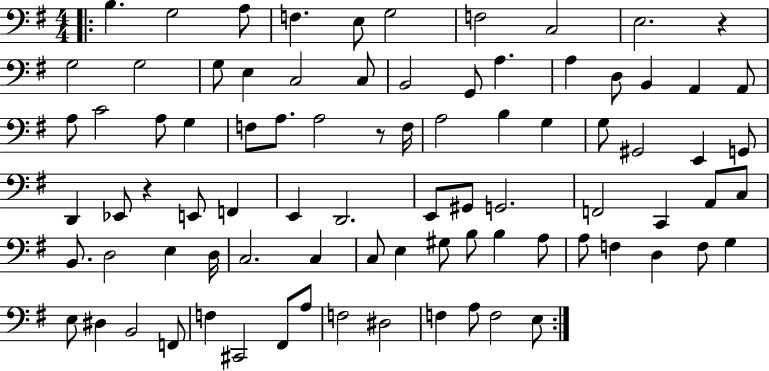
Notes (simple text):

B3/q. G3/h A3/e F3/q. E3/e G3/h F3/h C3/h E3/h. R/q G3/h G3/h G3/e E3/q C3/h C3/e B2/h G2/e A3/q. A3/q D3/e B2/q A2/q A2/e A3/e C4/h A3/e G3/q F3/e A3/e. A3/h R/e F3/s A3/h B3/q G3/q G3/e G#2/h E2/q G2/e D2/q Eb2/e R/q E2/e F2/q E2/q D2/h. E2/e G#2/e G2/h. F2/h C2/q A2/e C3/e B2/e. D3/h E3/q D3/s C3/h. C3/q C3/e E3/q G#3/e B3/e B3/q A3/e A3/e F3/q D3/q F3/e G3/q E3/e D#3/q B2/h F2/e F3/q C#2/h F#2/e A3/e F3/h D#3/h F3/q A3/e F3/h E3/e